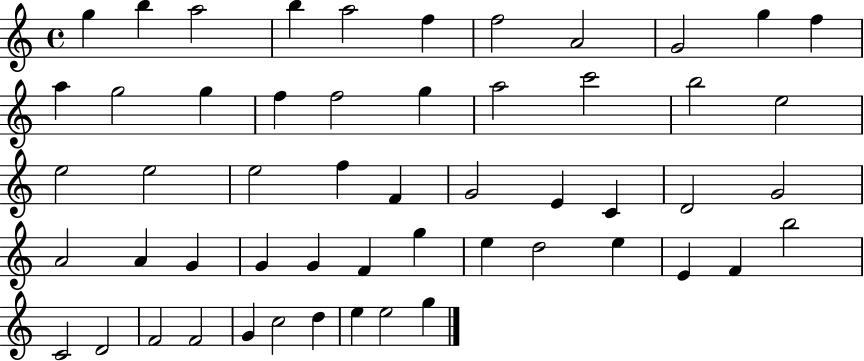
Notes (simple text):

G5/q B5/q A5/h B5/q A5/h F5/q F5/h A4/h G4/h G5/q F5/q A5/q G5/h G5/q F5/q F5/h G5/q A5/h C6/h B5/h E5/h E5/h E5/h E5/h F5/q F4/q G4/h E4/q C4/q D4/h G4/h A4/h A4/q G4/q G4/q G4/q F4/q G5/q E5/q D5/h E5/q E4/q F4/q B5/h C4/h D4/h F4/h F4/h G4/q C5/h D5/q E5/q E5/h G5/q